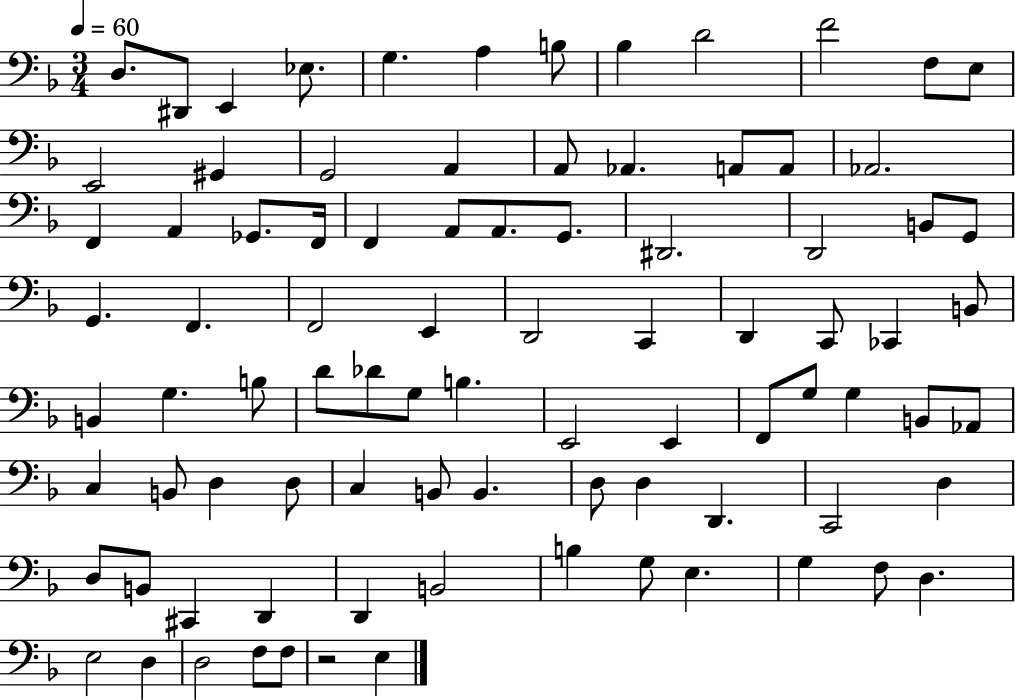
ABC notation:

X:1
T:
M:3/4
L:1/8
Q:1/4=60
K:F clef=bass
D,3/2 ^D,, E,,2 _E,3/2 | G,3 A,2 =B, | B,2 D4 | F4 F, E, |
E,,4 ^G,,2 | G,,4 A,,2 | A,, _A,,3 =A,, =A,, | _A,,6 |
F,,2 A,,2 _G,,3/2 F,,/2 | F,,2 A,, A,,3/2 G,,3/2 | ^D,,6 | D,,4 =B,, G,, |
G,,3 F,,3 | F,,4 E,,2 | D,,4 C,,2 | D,,2 C,, _C,,2 =B,, |
=B,,2 G,3 =B, | D _D G, =B,3 | E,,4 E,,2 | F,, G, G,2 =B,, _A,, |
C,2 =B,, D,2 D, | C,2 =B,, =B,,3 | D, D,2 D,,3 | C,,4 D,2 |
D, =B,, ^C,,2 D,,2 | D,,2 =B,,4 | =B,2 G, E,3 | G,2 F, D,3 |
E,4 D,2 | D,4 F, F, | z4 E,2 |]